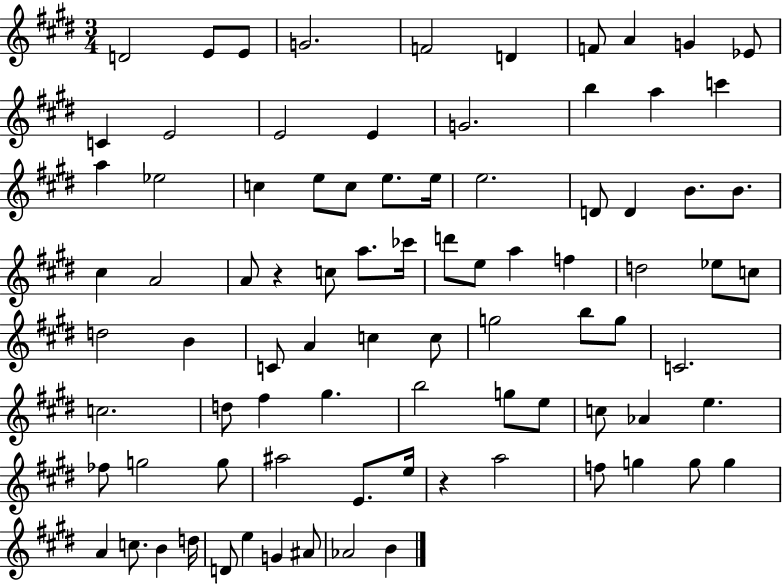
{
  \clef treble
  \numericTimeSignature
  \time 3/4
  \key e \major
  d'2 e'8 e'8 | g'2. | f'2 d'4 | f'8 a'4 g'4 ees'8 | \break c'4 e'2 | e'2 e'4 | g'2. | b''4 a''4 c'''4 | \break a''4 ees''2 | c''4 e''8 c''8 e''8. e''16 | e''2. | d'8 d'4 b'8. b'8. | \break cis''4 a'2 | a'8 r4 c''8 a''8. ces'''16 | d'''8 e''8 a''4 f''4 | d''2 ees''8 c''8 | \break d''2 b'4 | c'8 a'4 c''4 c''8 | g''2 b''8 g''8 | c'2. | \break c''2. | d''8 fis''4 gis''4. | b''2 g''8 e''8 | c''8 aes'4 e''4. | \break fes''8 g''2 g''8 | ais''2 e'8. e''16 | r4 a''2 | f''8 g''4 g''8 g''4 | \break a'4 c''8. b'4 d''16 | d'8 e''4 g'4 ais'8 | aes'2 b'4 | \bar "|."
}